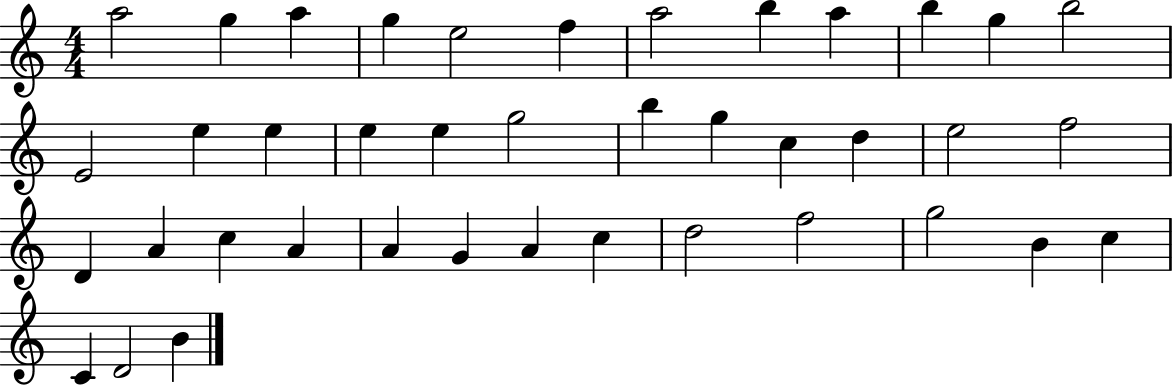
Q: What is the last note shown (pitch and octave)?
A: B4